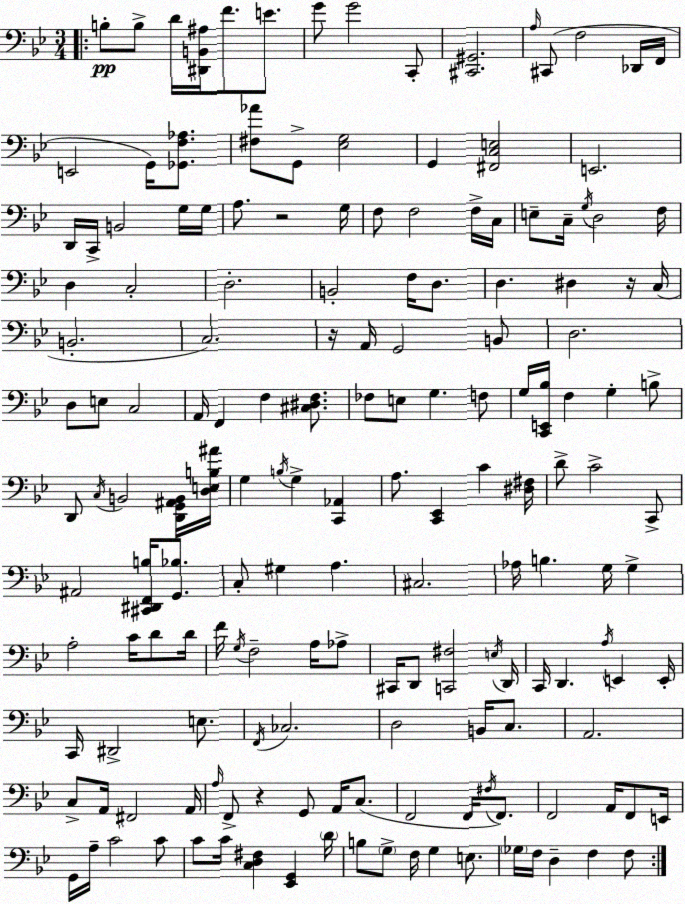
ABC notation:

X:1
T:
M:3/4
L:1/8
K:Gm clef=bass
|: !pp!.=B, !accent!=B, D/2 [^D,,=B,,^A,]/2 F3/2 =E3/2 | G G4 .C,, | [^C,,^G,,]6 | {A,/2} (^C,, F,4 _D,,/2 F,,/2 |
=E,,4 G,,/2) [_G,,F,_A,]3/2 | [^F,_A] !accent!G,, [E,G,]4 | G,,2 [^F,,C,=E,]4 | =E,,6 |
D,,/2 !accent!C,,/2 =B,,4 G,/2 G,/2 | A,3/2 z4 G,/2 | F, F,4 !accent!F,/2 C,/2 | !tenuto!=E, !tenuto!C,/2 {/G,/2} D,4 F,/2 |
D,2 .C,4 | .D,6 | .=B,,4 F,/2 D,3/2 | D,3 ^D,2 z/2 (C,/2 |
.=B,,6 | C,6) | z/2 A,,/2 G,,4 =B,, | D,6 |
D, =E, C,4 | A,,/2 F,,2 F,2 [^C,^D,F,]3/2 | _F, =E, G,3 =F, | G,/2 [C,,=E,,B,]/2 F,2 .G,2 !accent!=B, |
D,, {/C,/2} =B,,4 [D,,G,,^A,,=B,,]/2 [D,=E,=B,^A]/2 | G,2 {/=B,/2} !accent!G,2 [C,,_A,,]2 | A,3/2 [C,,E,,]2 C2 [^D,^F,]/2 | !accent!D !accent!C4 !accent!C,, |
^A,,4 [^C,,^D,,F,,=B,]/2 [G,,_B,]3/2 | .C, ^G,2 A,3 | ^C,6 | _A,/2 =B,3 G,/2 !accent!G,2 |
.A,4 C/2 D D/2 | F/2 {/G,/2} !tenuto!F,4 A,/2 !accent!_A, | ^C,,/2 D,, [=C,,^F,]4 {/=E,/2} D,,/2 | C,,/2 D,,3 {/A,/2} =E,,2 .=E,,/2 |
C,,/2 !accent!^D,,4 =E,3/2 | {/F,,/2} _C,6 | D,4 =B,,/2 C,3/2 | A,,6 |
!accent!C, A,,/2 ^F,,4 A,,/2 | {A,/2} !accent!F,, z2 G,, A,,/2 (C,3/2 | F,,4 F,,/2 {/^F,/2} =F,,3/2) | F,,4 A,,/2 F,, =E,,/2 |
G,,/2 !tenuto!A,/2 C4 C | C C/2 [C,D,^F,]2 [E,,G,,]2 D/2 | =B, !accent!G, F,/2 G,2 =E,3/2 | _G,/2 F,/2 !tenuto!D,2 F,2 F, :|